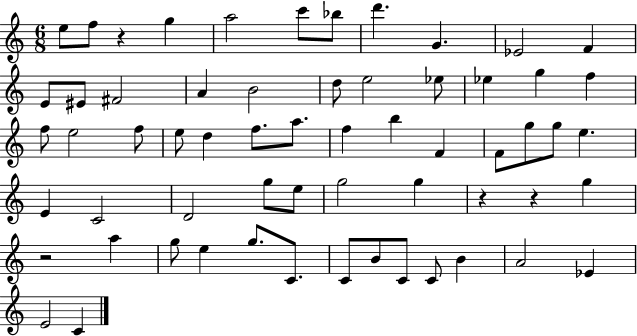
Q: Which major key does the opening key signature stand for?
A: C major